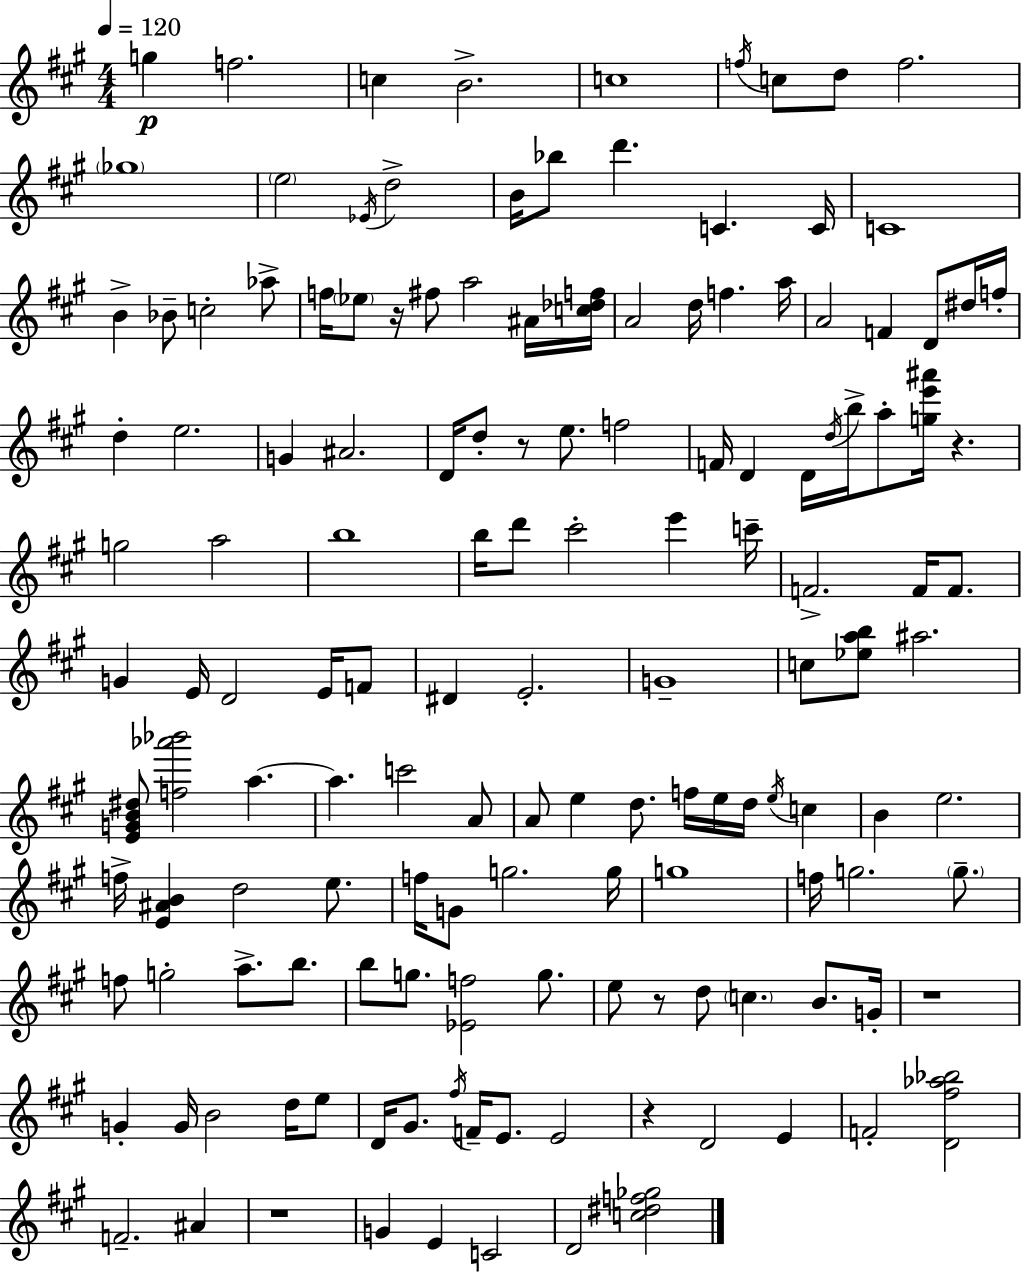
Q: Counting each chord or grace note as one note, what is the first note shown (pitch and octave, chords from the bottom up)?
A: G5